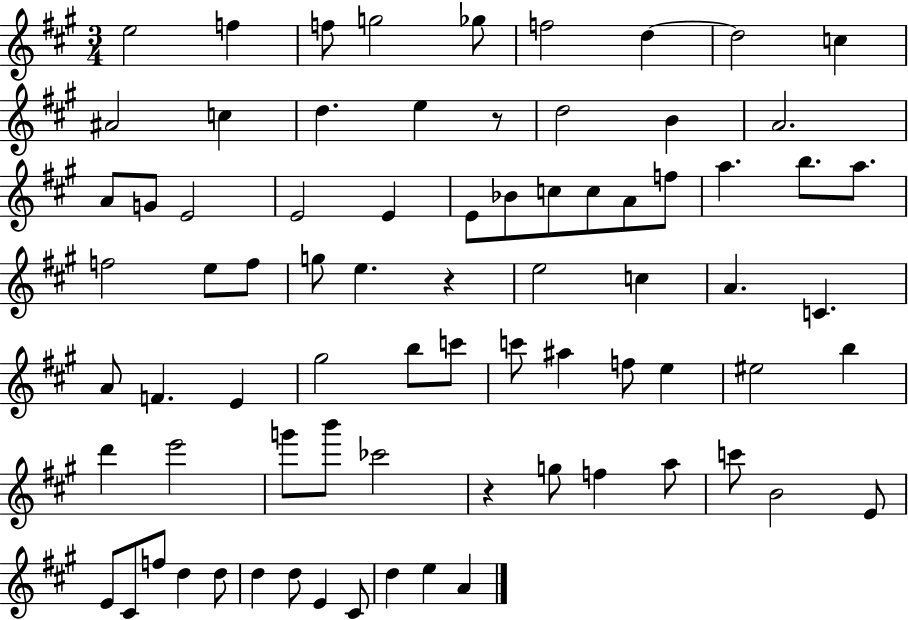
{
  \clef treble
  \numericTimeSignature
  \time 3/4
  \key a \major
  e''2 f''4 | f''8 g''2 ges''8 | f''2 d''4~ | d''2 c''4 | \break ais'2 c''4 | d''4. e''4 r8 | d''2 b'4 | a'2. | \break a'8 g'8 e'2 | e'2 e'4 | e'8 bes'8 c''8 c''8 a'8 f''8 | a''4. b''8. a''8. | \break f''2 e''8 f''8 | g''8 e''4. r4 | e''2 c''4 | a'4. c'4. | \break a'8 f'4. e'4 | gis''2 b''8 c'''8 | c'''8 ais''4 f''8 e''4 | eis''2 b''4 | \break d'''4 e'''2 | g'''8 b'''8 ces'''2 | r4 g''8 f''4 a''8 | c'''8 b'2 e'8 | \break e'8 cis'8 f''8 d''4 d''8 | d''4 d''8 e'4 cis'8 | d''4 e''4 a'4 | \bar "|."
}